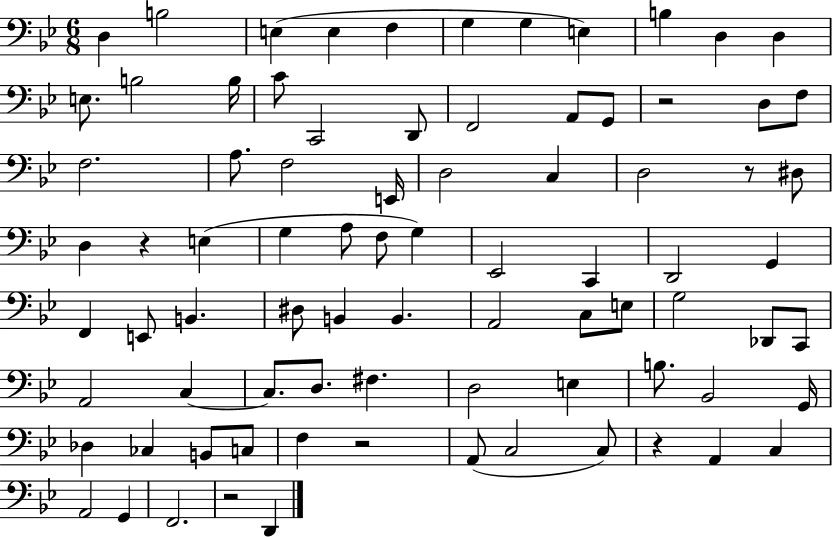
{
  \clef bass
  \numericTimeSignature
  \time 6/8
  \key bes \major
  d4 b2 | e4( e4 f4 | g4 g4 e4) | b4 d4 d4 | \break e8. b2 b16 | c'8 c,2 d,8 | f,2 a,8 g,8 | r2 d8 f8 | \break f2. | a8. f2 e,16 | d2 c4 | d2 r8 dis8 | \break d4 r4 e4( | g4 a8 f8 g4) | ees,2 c,4 | d,2 g,4 | \break f,4 e,8 b,4. | dis8 b,4 b,4. | a,2 c8 e8 | g2 des,8 c,8 | \break a,2 c4~ | c8. d8. fis4. | d2 e4 | b8. bes,2 g,16 | \break des4 ces4 b,8 c8 | f4 r2 | a,8( c2 c8) | r4 a,4 c4 | \break a,2 g,4 | f,2. | r2 d,4 | \bar "|."
}